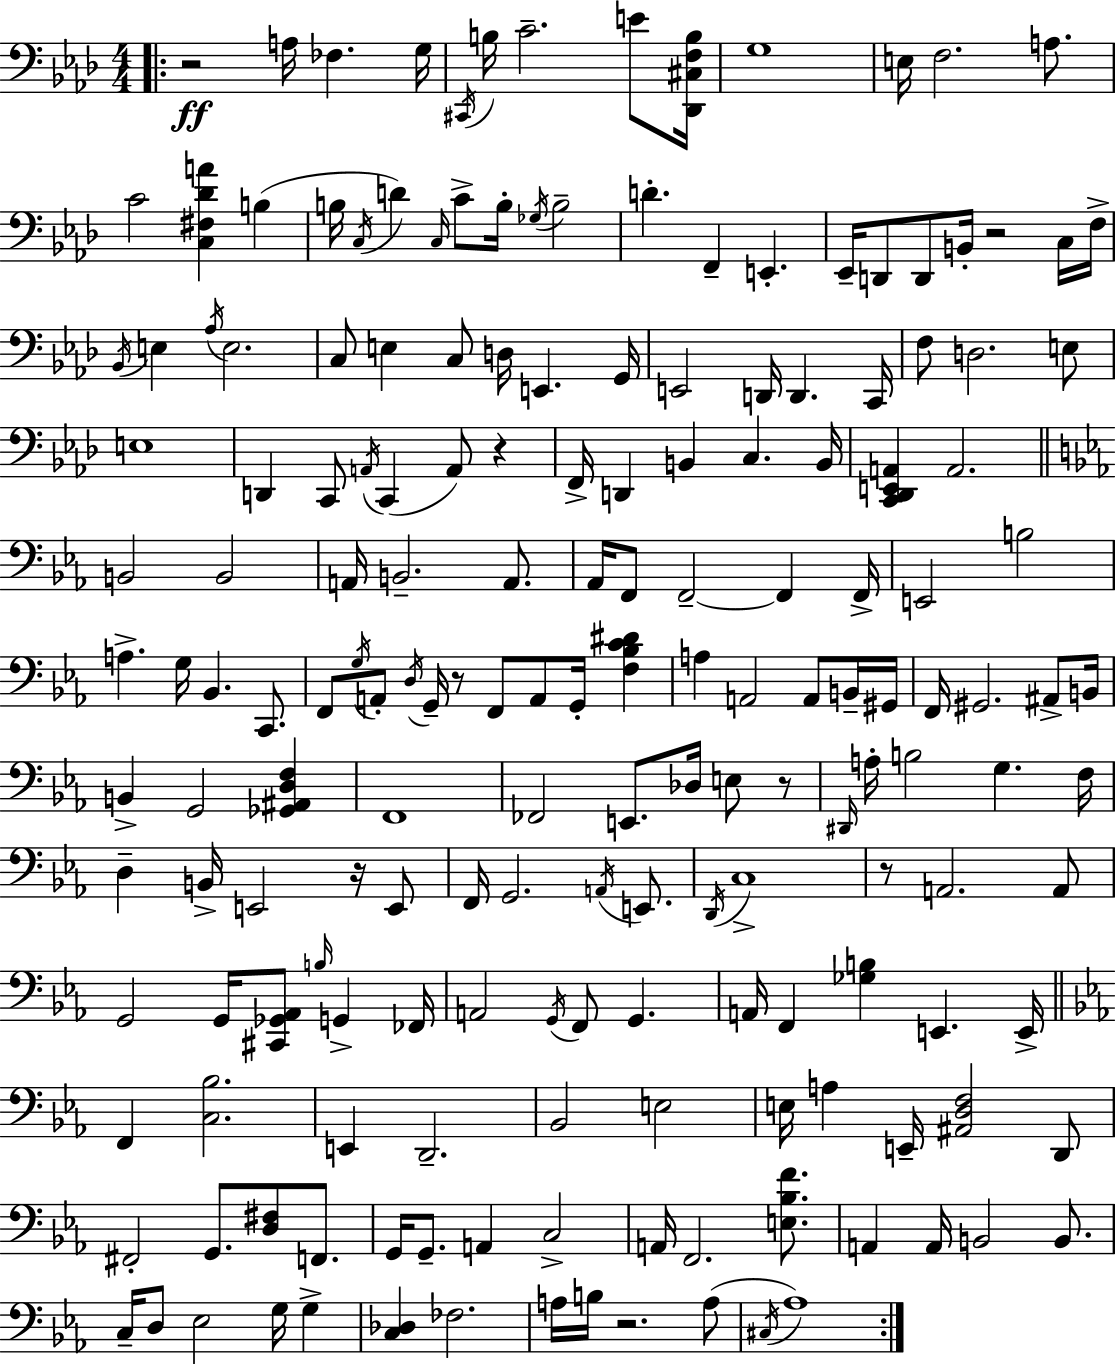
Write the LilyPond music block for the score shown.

{
  \clef bass
  \numericTimeSignature
  \time 4/4
  \key aes \major
  \repeat volta 2 { \bar ".|:" r2\ff a16 fes4. g16 | \acciaccatura { cis,16 } b16 c'2.-- e'8 <des, cis f b>16 | g1 | e16 f2. a8. | \break c'2 <c fis des' a'>4 b4( | b16 \acciaccatura { c16 } d'4) \grace { c16 } c'8-> b16-. \acciaccatura { ges16 } b2-- | d'4.-. f,4-- e,4.-. | ees,16-- d,8 d,8 b,16-. r2 c16 f16-> | \break \acciaccatura { bes,16 } e4 \acciaccatura { aes16 } e2. | c8 e4 c8 d16 e,4. g,16 | e,2 d,16 d,4. c,16 | f8 d2. e8 | \break e1 | d,4 c,8 \acciaccatura { a,16 }( c,4 a,8) r4 | f,16-> d,4 b,4 c4. b,16 | <c, des, e, a,>4 a,2. | \break \bar "||" \break \key ees \major b,2 b,2 | a,16 b,2.-- a,8. | aes,16 f,8 f,2--~ f,4 f,16-> | e,2 b2 | \break a4.-> g16 bes,4. c,8. | f,8 \acciaccatura { g16 } a,8-. \acciaccatura { d16 } g,16-- r8 f,8 a,8 g,16-. <f bes c' dis'>4 | a4 a,2 a,8 b,16-- gis,16 | f,16 gis,2. ais,8-> b,16 | \break b,4-> g,2 <ges, ais, d f>4 | f,1 | fes,2 e,8. des16 e8 r8 | \grace { dis,16 } a16-. b2 g4. f16 | \break d4-- b,16-> e,2 r16 e,8 | f,16 g,2. \acciaccatura { a,16 } e,8. | \acciaccatura { d,16 } c1-> | r8 a,2. a,8 | \break g,2 g,16 <cis, ges, aes,>8 \grace { b16 } g,4-> fes,16 | a,2 \acciaccatura { g,16 } f,8 g,4. | a,16 f,4 <ges b>4 e,4. e,16-> | \bar "||" \break \key ees \major f,4 <c bes>2. | e,4 d,2.-- | bes,2 e2 | e16 a4 e,16-- <ais, d f>2 d,8 | \break fis,2-. g,8. <d fis>8 f,8. | g,16 g,8.-- a,4 c2-> | a,16 f,2. <e bes f'>8. | a,4 a,16 b,2 b,8. | \break c16-- d8 ees2 g16 g4-> | <c des>4 fes2. | a16 b16 r2. a8( | \acciaccatura { cis16 } aes1) | \break }
}